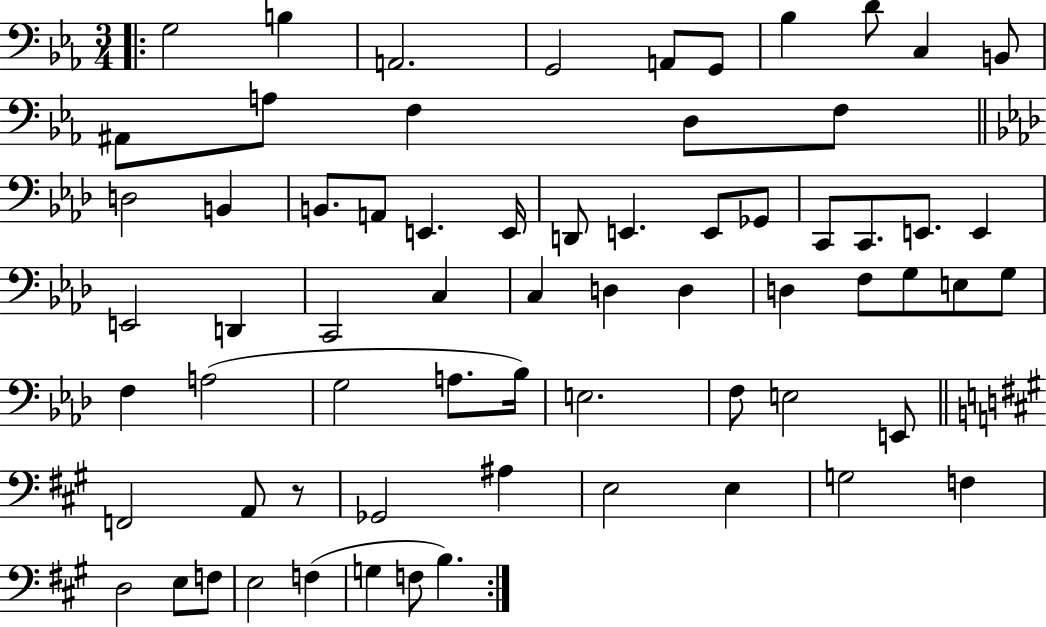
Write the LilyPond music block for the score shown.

{
  \clef bass
  \numericTimeSignature
  \time 3/4
  \key ees \major
  \repeat volta 2 { \bar ".|:" g2 b4 | a,2. | g,2 a,8 g,8 | bes4 d'8 c4 b,8 | \break ais,8 a8 f4 d8 f8 | \bar "||" \break \key aes \major d2 b,4 | b,8. a,8 e,4. e,16 | d,8 e,4. e,8 ges,8 | c,8 c,8. e,8. e,4 | \break e,2 d,4 | c,2 c4 | c4 d4 d4 | d4 f8 g8 e8 g8 | \break f4 a2( | g2 a8. bes16) | e2. | f8 e2 e,8 | \break \bar "||" \break \key a \major f,2 a,8 r8 | ges,2 ais4 | e2 e4 | g2 f4 | \break d2 e8 f8 | e2 f4( | g4 f8 b4.) | }
}